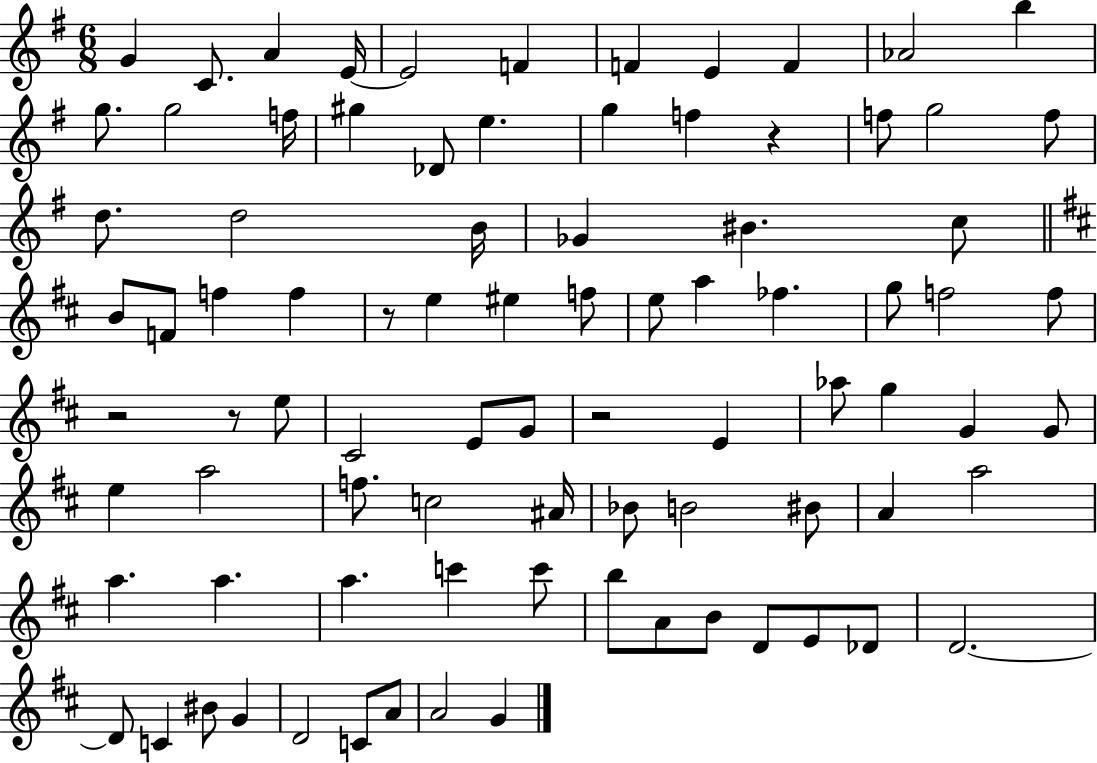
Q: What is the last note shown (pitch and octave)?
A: G4